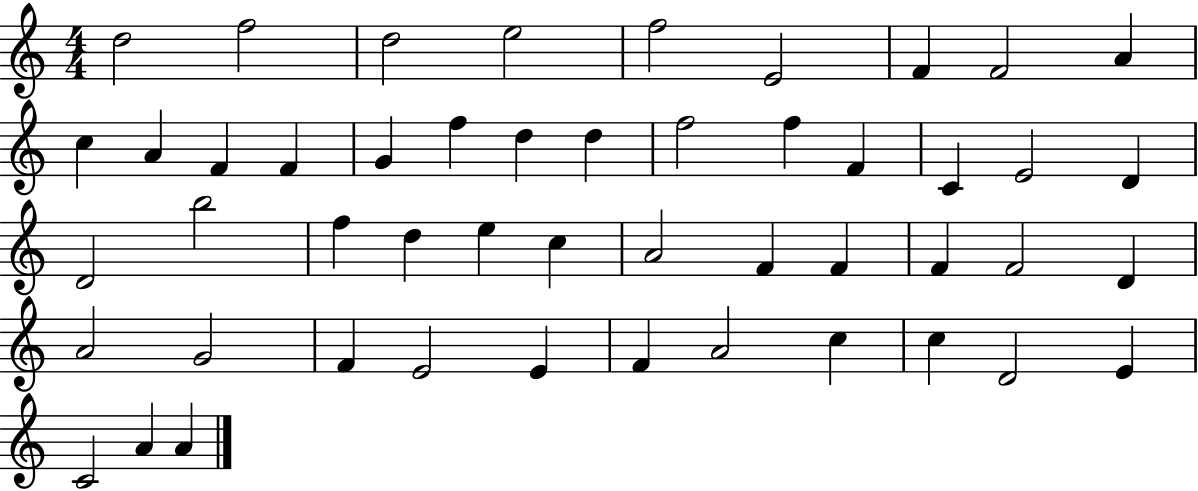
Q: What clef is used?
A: treble